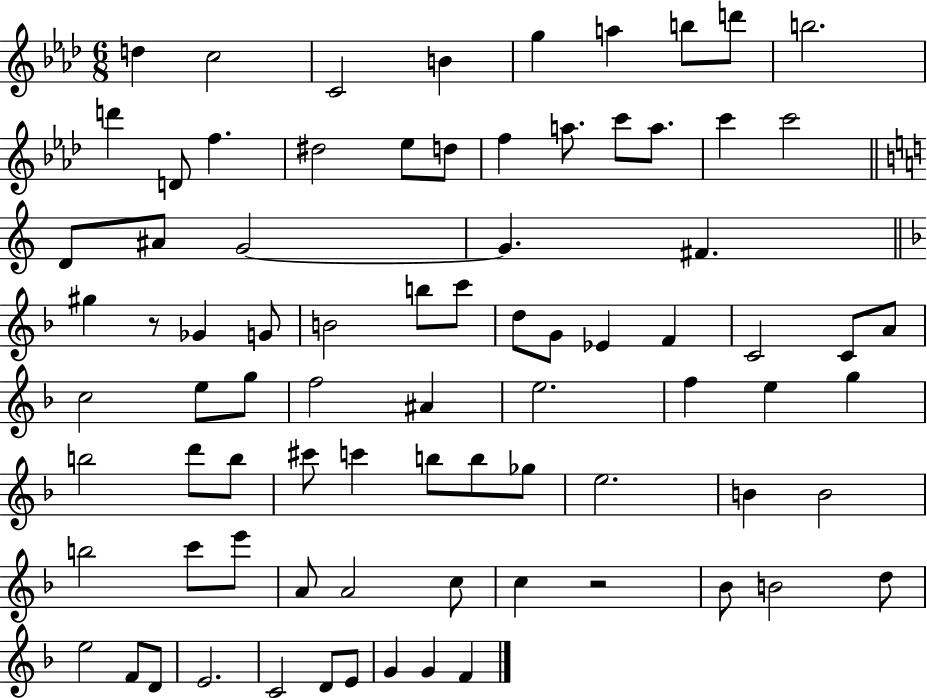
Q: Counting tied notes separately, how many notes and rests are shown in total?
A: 81